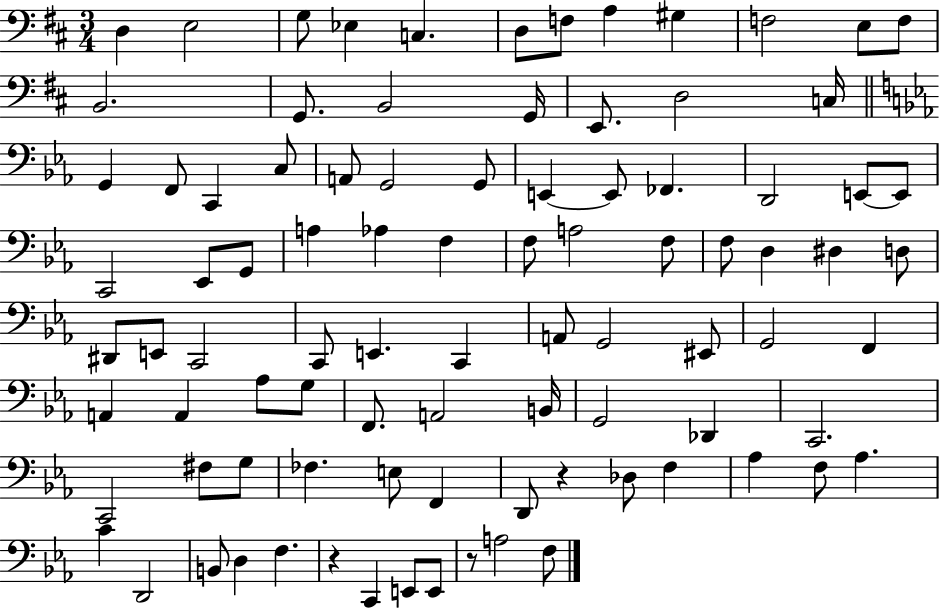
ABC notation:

X:1
T:
M:3/4
L:1/8
K:D clef=bass
D,2 E,4 | G, _E,2 =C,3 | D, =F, A,2 ^G,2 | =F,4 E, =F, |
B,,6 | G,,3/2 B,,4 G,,/2 | E,,3/2 D,4 =C,/2 ||
K:Eb clef=bass
G,,2 F,, C,,2 C, | =A,, G,,4 G,, | =E,,2- =E,, _F,,3 | D,,4 =E,,- =E,, |
C,,4 E,, G,, | =A,2 _A,2 F,2 | F, =A,4 F, | F, D,2 ^D,2 =D, |
^D,, =E,, C,,4 | C,, =E,,3 C,,2 | =A,, G,,4 ^E,, | G,,4 F,,2 |
=A,,2 =A,,2 _A, G, | F,,3/2 =A,,4 =B,,/2 | G,,4 _D,,2 | C,,6 |
C,,4 ^F, G, | _F,3 =E, =F,,2 | D,, z2 _D, F,2 | A,2 F, A,3 |
C2 D,,4 | =B,, D,2 F,3 | z2 C,,2 =E,, =E,, | z =A,4 F, |]